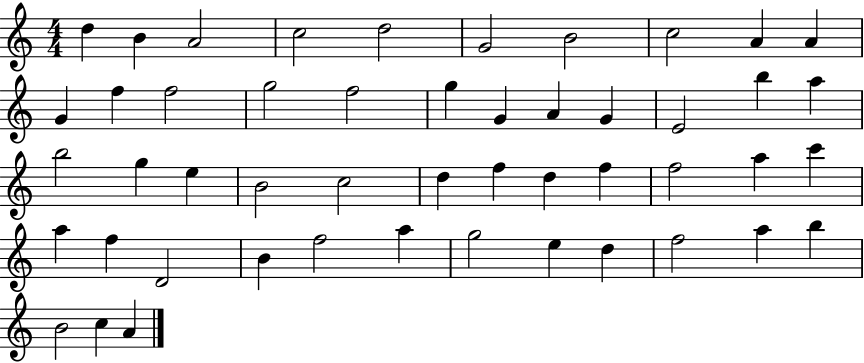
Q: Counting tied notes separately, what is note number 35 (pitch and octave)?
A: A5